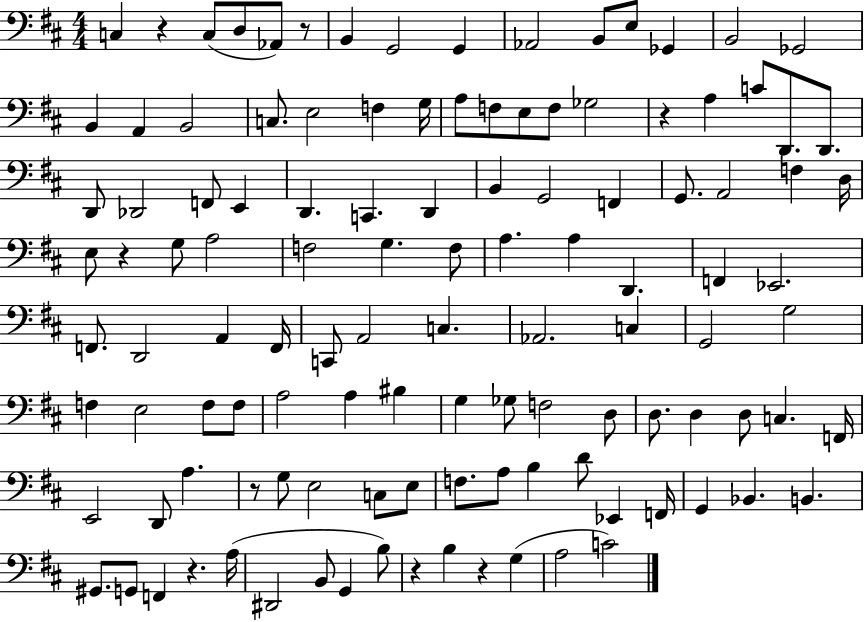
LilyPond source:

{
  \clef bass
  \numericTimeSignature
  \time 4/4
  \key d \major
  c4 r4 c8( d8 aes,8) r8 | b,4 g,2 g,4 | aes,2 b,8 e8 ges,4 | b,2 ges,2 | \break b,4 a,4 b,2 | c8. e2 f4 g16 | a8 f8 e8 f8 ges2 | r4 a4 c'8 d,8. d,8. | \break d,8 des,2 f,8 e,4 | d,4. c,4. d,4 | b,4 g,2 f,4 | g,8. a,2 f4 d16 | \break e8 r4 g8 a2 | f2 g4. f8 | a4. a4 d,4. | f,4 ees,2. | \break f,8. d,2 a,4 f,16 | c,8 a,2 c4. | aes,2. c4 | g,2 g2 | \break f4 e2 f8 f8 | a2 a4 bis4 | g4 ges8 f2 d8 | d8. d4 d8 c4. f,16 | \break e,2 d,8 a4. | r8 g8 e2 c8 e8 | f8. a8 b4 d'8 ees,4 f,16 | g,4 bes,4. b,4. | \break gis,8. g,8 f,4 r4. a16( | dis,2 b,8 g,4 b8) | r4 b4 r4 g4( | a2 c'2) | \break \bar "|."
}